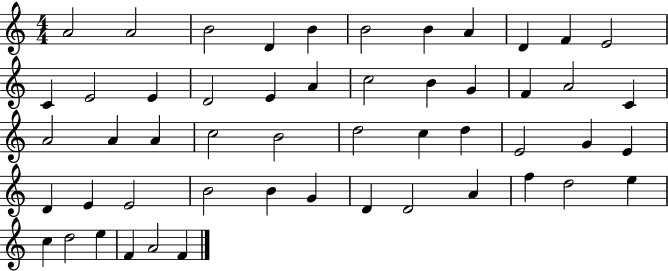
{
  \clef treble
  \numericTimeSignature
  \time 4/4
  \key c \major
  a'2 a'2 | b'2 d'4 b'4 | b'2 b'4 a'4 | d'4 f'4 e'2 | \break c'4 e'2 e'4 | d'2 e'4 a'4 | c''2 b'4 g'4 | f'4 a'2 c'4 | \break a'2 a'4 a'4 | c''2 b'2 | d''2 c''4 d''4 | e'2 g'4 e'4 | \break d'4 e'4 e'2 | b'2 b'4 g'4 | d'4 d'2 a'4 | f''4 d''2 e''4 | \break c''4 d''2 e''4 | f'4 a'2 f'4 | \bar "|."
}